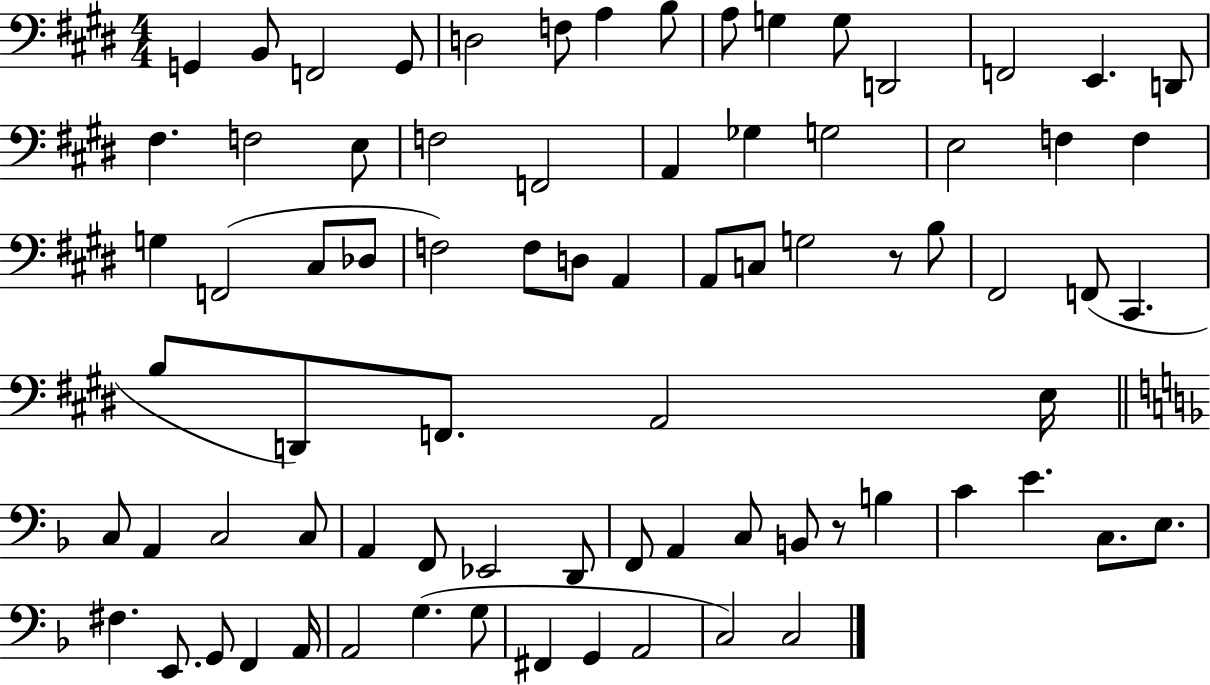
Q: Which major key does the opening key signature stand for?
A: E major